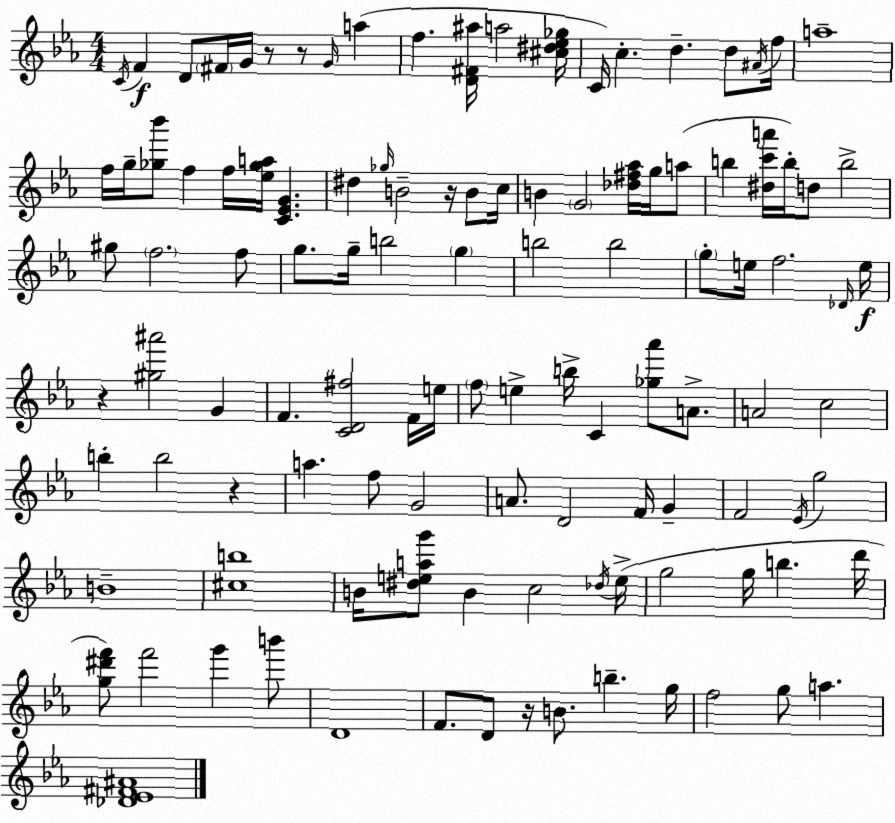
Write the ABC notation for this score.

X:1
T:
M:4/4
L:1/8
K:Eb
{/C/2} !f!F2 D ^F/2 G/2 z z {G/2} (=a2 | f3 [D^F^a]/2 =a4 [^c^de_g]/2 | C/2) .c3 !tenuto!d3 d {/^A/2} f/2 | !tenuto!=a8 |
f/2 !tenuto!g/2 [_gb'] f2 f/2 [e_g=a]/2 [CE=G]3 | ^d2 {_g/2} !tenuto!=B4 z/2 =B c/2 | =B2 G4 [_d^fa]/2 g/2 (=a | =b2 [^dc'=a']/2 .=b/2) =d !accent!=b4 |
^g f6 f | g3/2 !tenuto!g/2 =b4 g2 | =b4 =b4 | .g =e/2 f6 {_D/2} !f!=e/2 |
z2 [^g^a']4 =G2 | F3 [CD^f]4 =F/2 =e/2 | f !accent!=e2 !accent!=b/2 C2 [_ga'] !accent!=A3/2 | =A4 c4 |
.=b2 =b4 z2 | =a3 f G4 | =A3/2 D4 F/2 !tenuto!G2 | F4 {/E/2} g4 |
!tenuto!=B8 | [^c=b]8 | =B/2 [^d=e=ag'] =B2 c4 {/_d/2} (!accent!=e/2 | g4 g/2 =b3 d'/2 |
[g^d'f']) f'4 g'2 =b' | D8 | F3/2 D z/2 =B3/2 !tenuto!=b3 g/2 | f4 g =a3 |
[_DE^F^A]8 |]